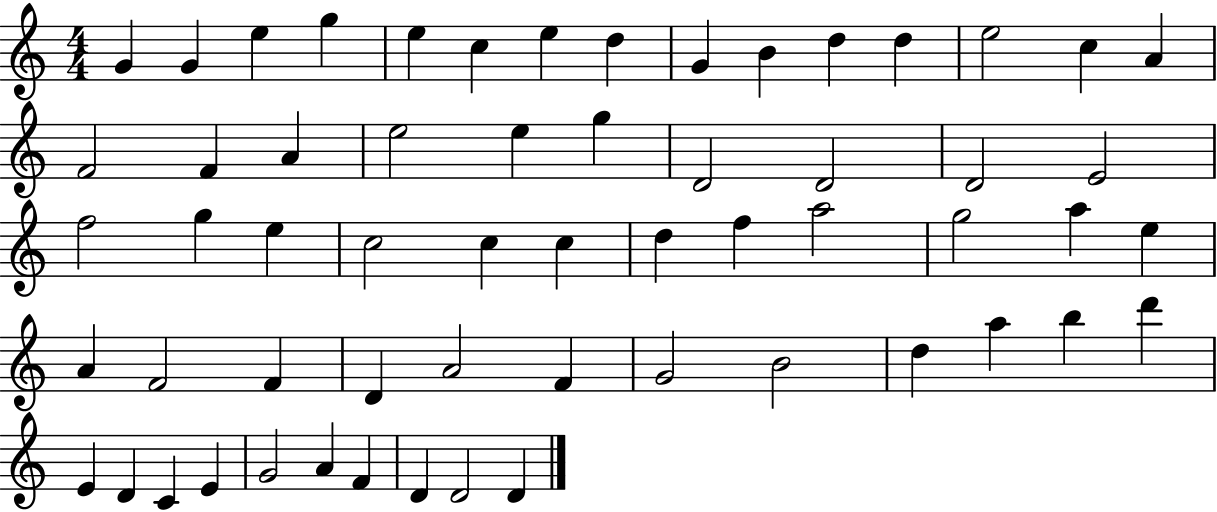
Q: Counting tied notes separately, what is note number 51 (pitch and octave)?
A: D4